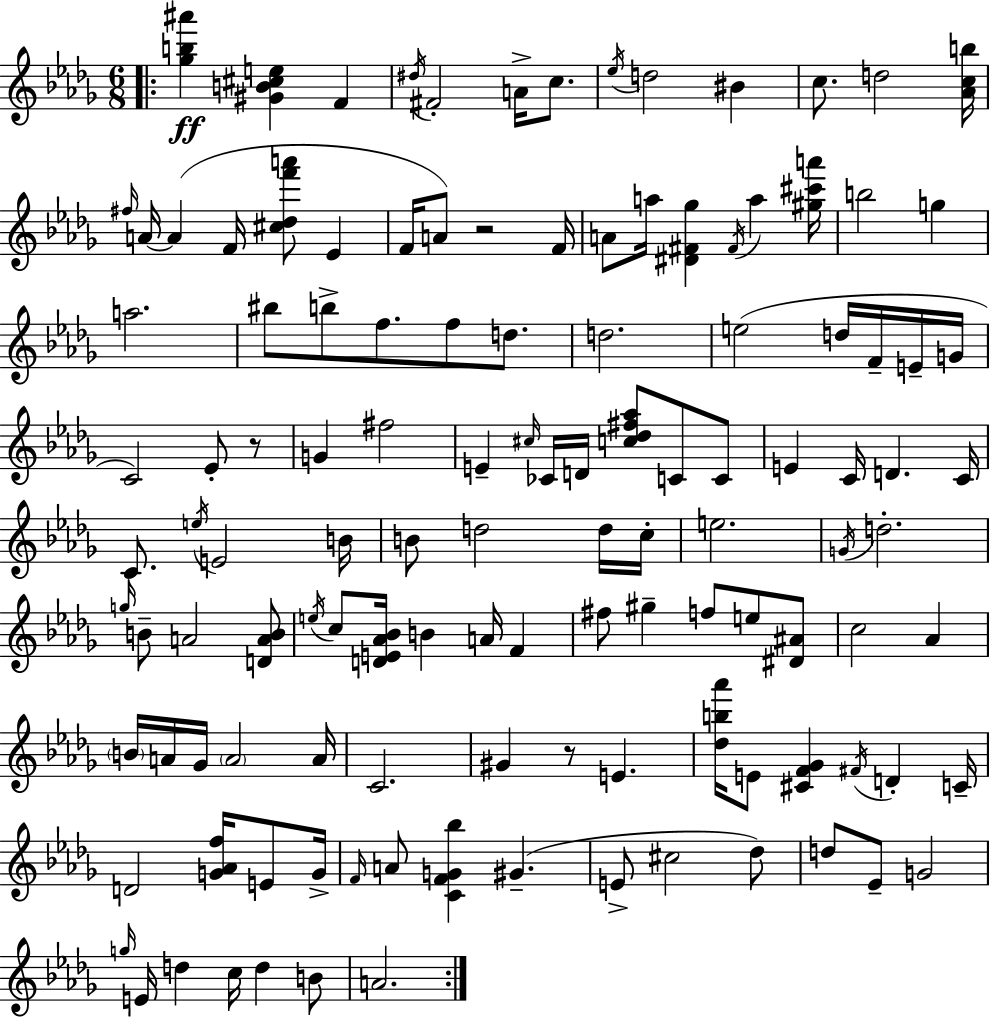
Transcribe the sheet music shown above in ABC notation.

X:1
T:
M:6/8
L:1/8
K:Bbm
|: !ff![g=b^a']2 [^G=B^c=e]2 F2 | {/^d/2} .^F4 !accent!=A/2 c3/2 | {/e/2} =d4 ^B2 | c3/2 =d4 [Ac=b]/2 |
{^f/2} =A/2- (=A2 =F/2 [^cd=f'=a'] E2 | F/2 =A) z4 F/2 | =A =a/2 [^D^Fg]2 {/^F/2} =a2 [^g^c'=a']/2 | =b4 =g2 |
=a6 | ^b !accent!=b f3/2 f =d3/2 | =d6 | (=e4 =d/2 !tenuto!F/2 !tenuto!=E/2 =G/2 |
C4) .E z | =G2 ^f4 | !tenuto!=E2 {^c/2} _C/2 =D/2 [=c_d^fa] =C =C | =E2 C/2 =D3 C/2 |
C3/2 {/=e/2} =E4 =B/2 | =B =d4 =d/2 .c/2 | =e6 | {/=G/2} .=d6 |
{=g/2} !tenuto!=B =A4 [=D=A=B] | {/=e/2} c [=D=EAB]/2 =B2 =A/2 F2 | ^f !tenuto!^g2 =f =e [^D^A] | c4 A2 |
=B/2 =A/2 G/2 =A4 =A/2 | C6 | ^G2 z =E3 | [d=ba']/2 =E [^CFG]2 {/^F/2} .=D2 !tenuto!=C/2 |
=D4 [=GAf]/2 =E !accent!=G/2 | {F/2} =A [CF=Gb]2 (!tenuto!^G3 | !accent!=E ^c4 d) | =d !tenuto!E =G4 |
{=g/2} =E/2 =d2 c/2 =d2 =B | =A6 :|